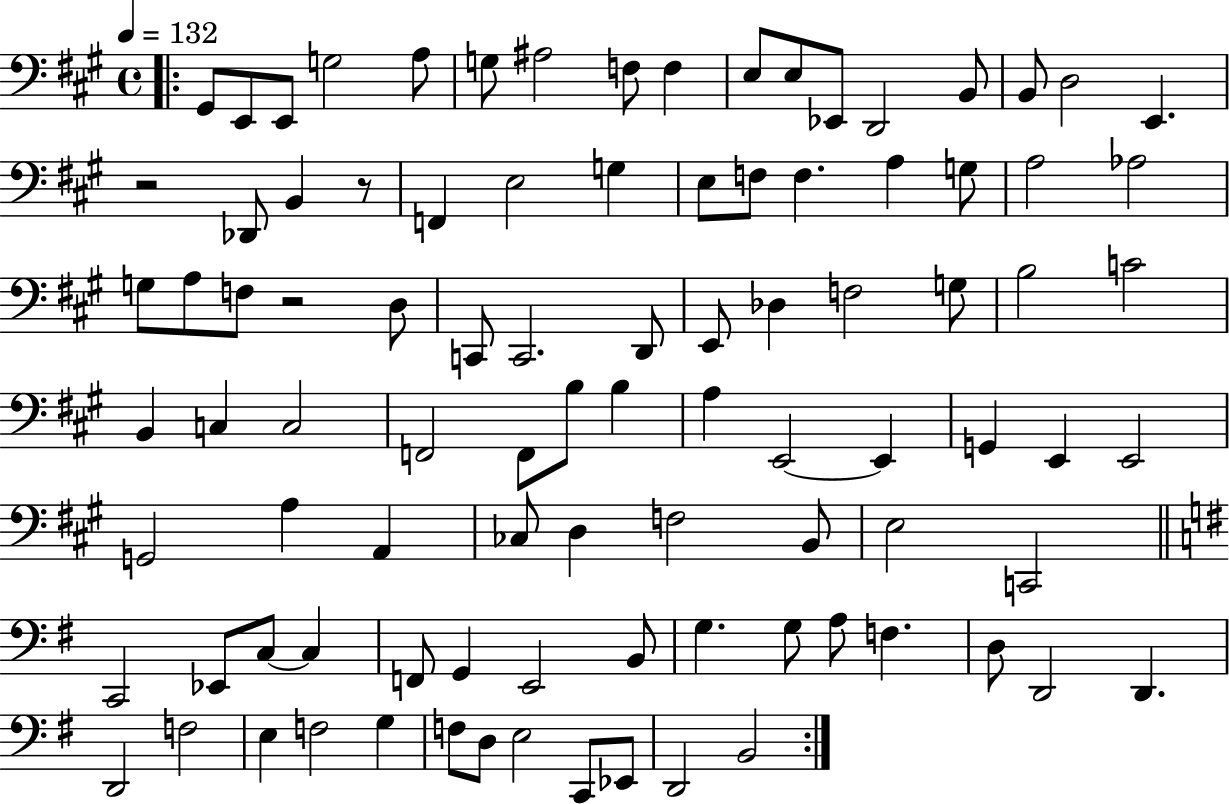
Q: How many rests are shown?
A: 3